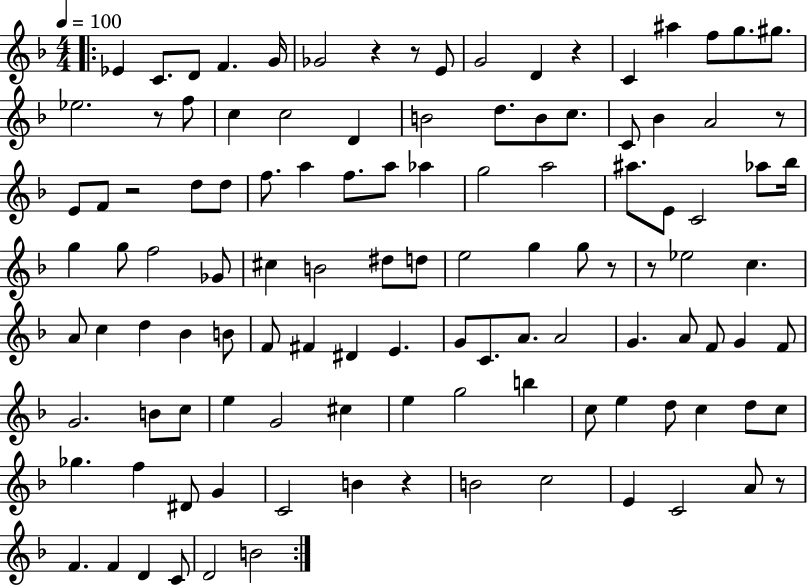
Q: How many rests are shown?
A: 10